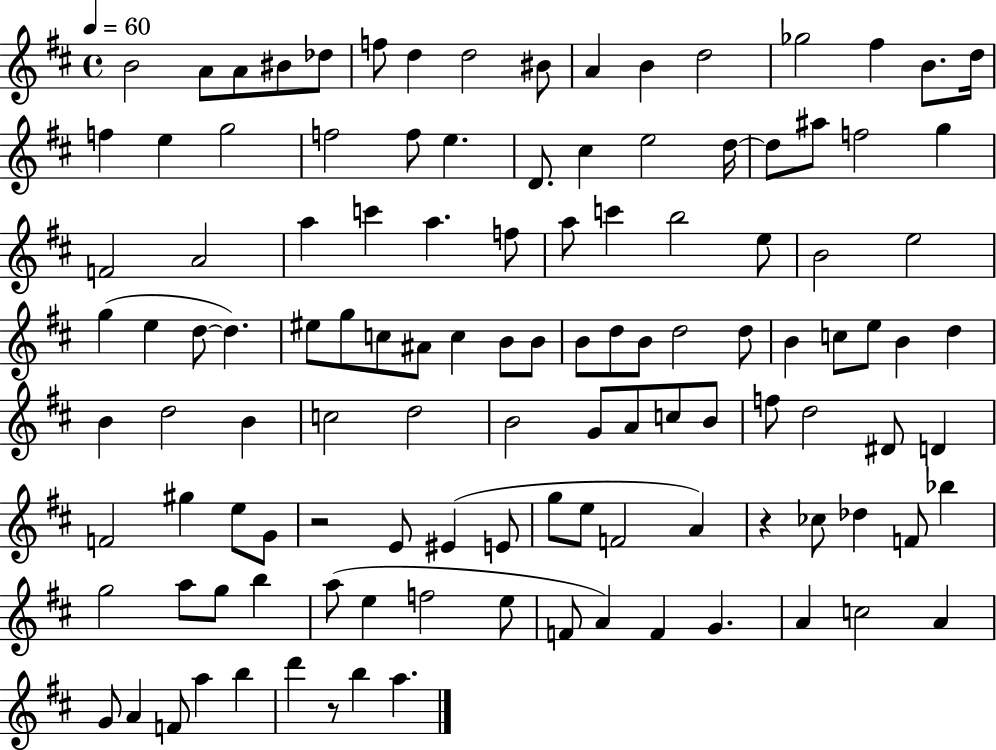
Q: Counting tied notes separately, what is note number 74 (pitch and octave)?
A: F5